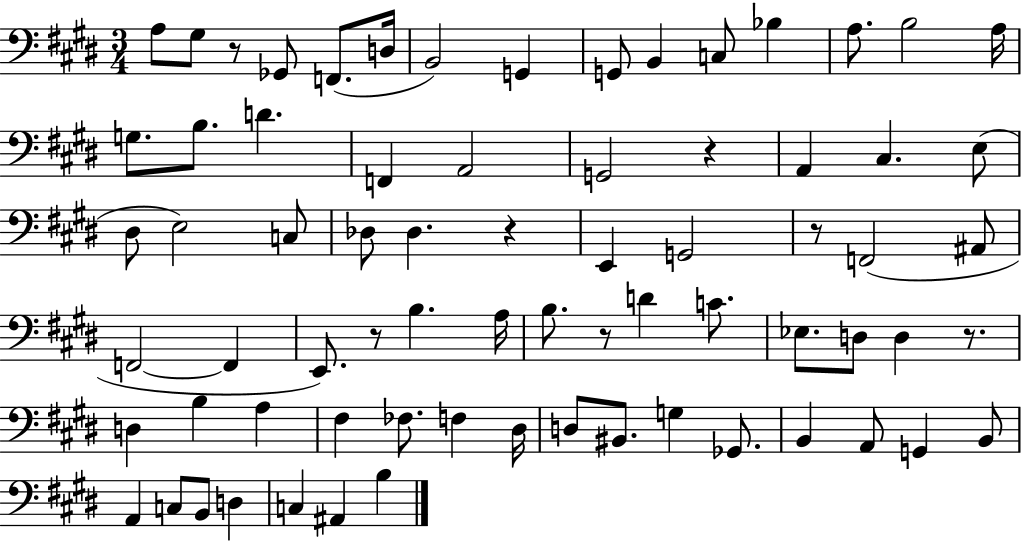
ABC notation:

X:1
T:
M:3/4
L:1/8
K:E clef=bass
A, G, z _G,, (=F,,3/2 =D,/2 | B,,4) =G,,2 | =G,, B,,2 =C, _B,2 | A,3/2 B,4 A,/2 |
=G,3/2 B,3/2 =D3 | =F,,2 A,,4 | =G,,4 z2 | A,,2 C,3 (E, |
D, E,4) =C, | _D, _D,3 z2 | E,,2 =G,,4 | z (=F,,4 ^A,, |
=F,,4- =F,,2 | E,,3/2) z B,3 A,/2 | B,3/2 z =D2 =C3/2 | _E,3/2 =D, =D,2 z3/2 |
=D,2 B,2 A,2 | F,2 _F,3/2 =F,2 D,/2 | =D, ^B,,3/2 =G,2 _G,,3/2 | B,,2 A,, =G,,2 B,, |
A,,2 =C, B,, =D,2 | =C,2 ^A,,2 B,2 |]